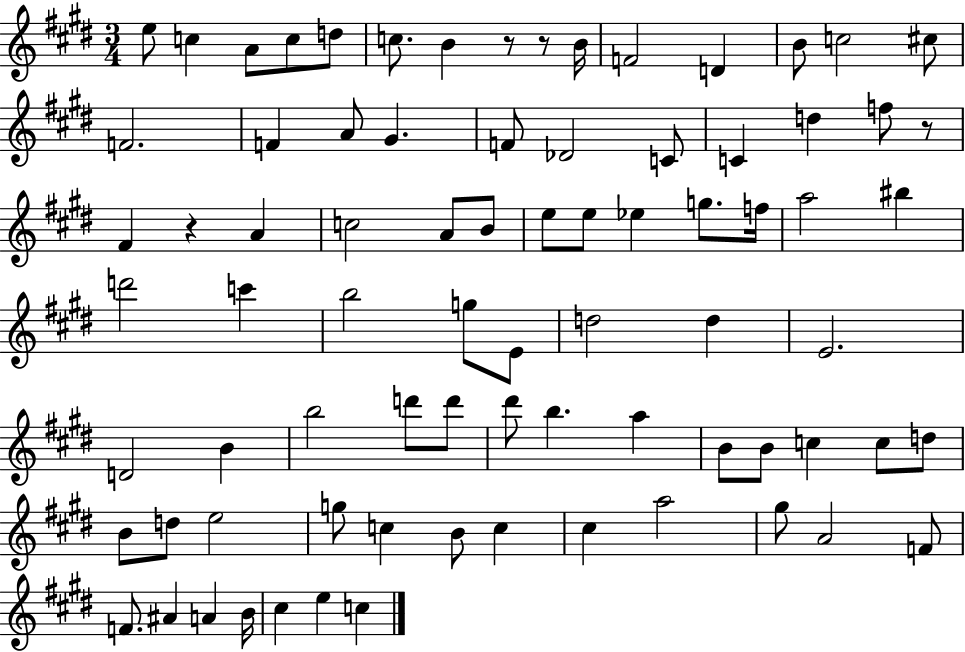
E5/e C5/q A4/e C5/e D5/e C5/e. B4/q R/e R/e B4/s F4/h D4/q B4/e C5/h C#5/e F4/h. F4/q A4/e G#4/q. F4/e Db4/h C4/e C4/q D5/q F5/e R/e F#4/q R/q A4/q C5/h A4/e B4/e E5/e E5/e Eb5/q G5/e. F5/s A5/h B#5/q D6/h C6/q B5/h G5/e E4/e D5/h D5/q E4/h. D4/h B4/q B5/h D6/e D6/e D#6/e B5/q. A5/q B4/e B4/e C5/q C5/e D5/e B4/e D5/e E5/h G5/e C5/q B4/e C5/q C#5/q A5/h G#5/e A4/h F4/e F4/e. A#4/q A4/q B4/s C#5/q E5/q C5/q